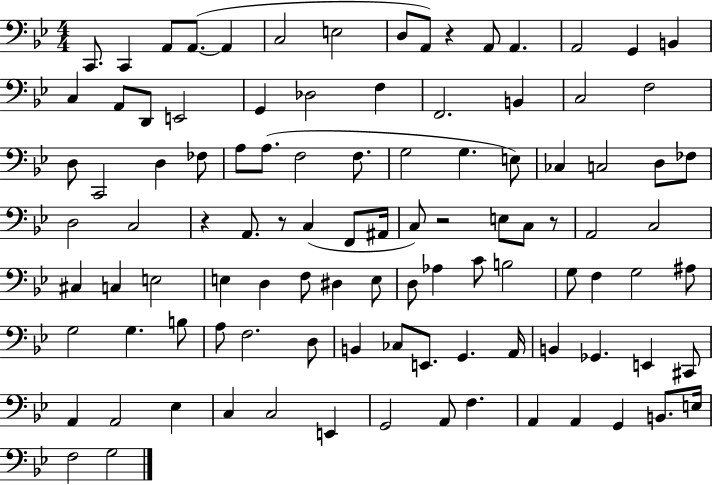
{
  \clef bass
  \numericTimeSignature
  \time 4/4
  \key bes \major
  c,8. c,4 a,8 a,8.~( a,4 | c2 e2 | d8 a,8) r4 a,8 a,4. | a,2 g,4 b,4 | \break c4 a,8 d,8 e,2 | g,4 des2 f4 | f,2. b,4 | c2 f2 | \break d8 c,2 d4 fes8 | a8 a8.( f2 f8. | g2 g4. e8) | ces4 c2 d8 fes8 | \break d2 c2 | r4 a,8. r8 c4( f,8 ais,16 | c8) r2 e8 c8 r8 | a,2 c2 | \break cis4 c4 e2 | e4 d4 f8 dis4 e8 | d8 aes4 c'8 b2 | g8 f4 g2 ais8 | \break g2 g4. b8 | a8 f2. d8 | b,4 ces8 e,8. g,4. a,16 | b,4 ges,4. e,4 cis,8 | \break a,4 a,2 ees4 | c4 c2 e,4 | g,2 a,8 f4. | a,4 a,4 g,4 b,8. e16 | \break f2 g2 | \bar "|."
}